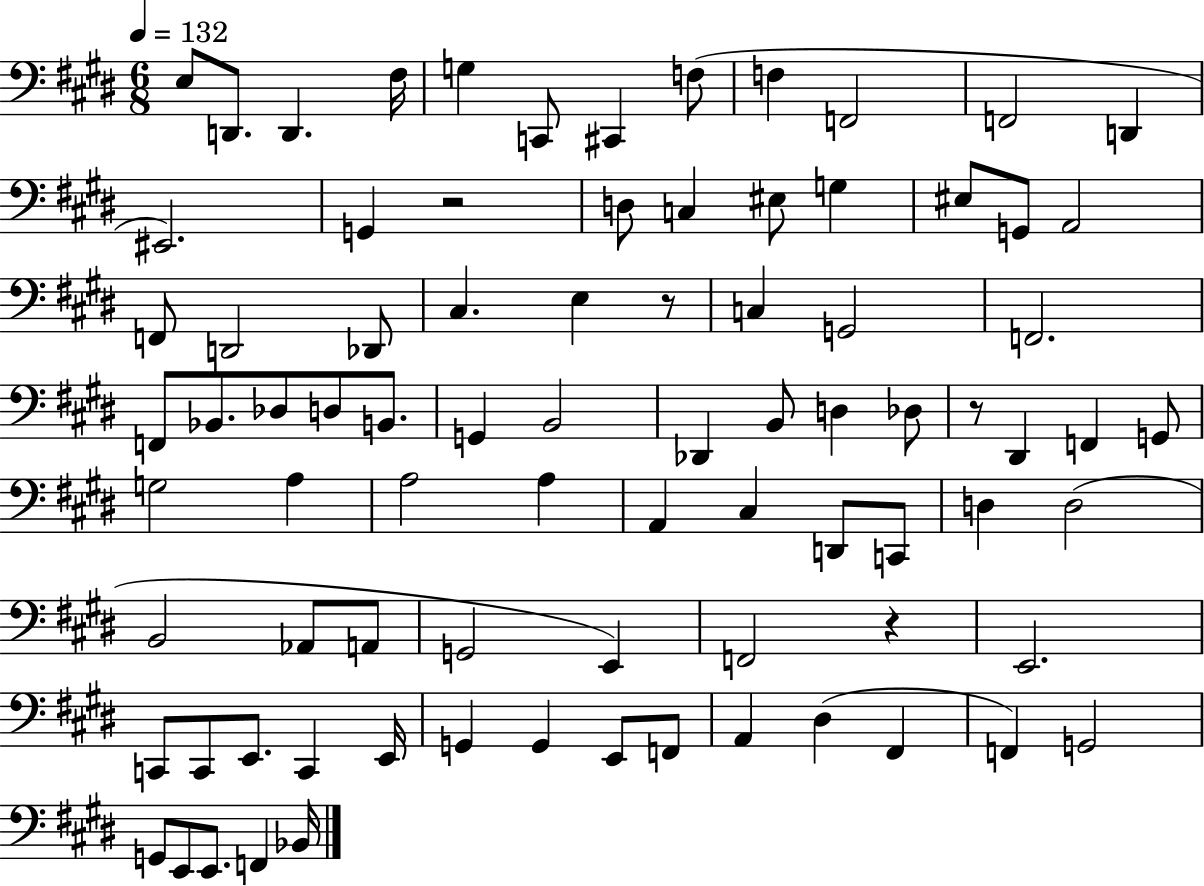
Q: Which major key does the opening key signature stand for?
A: E major